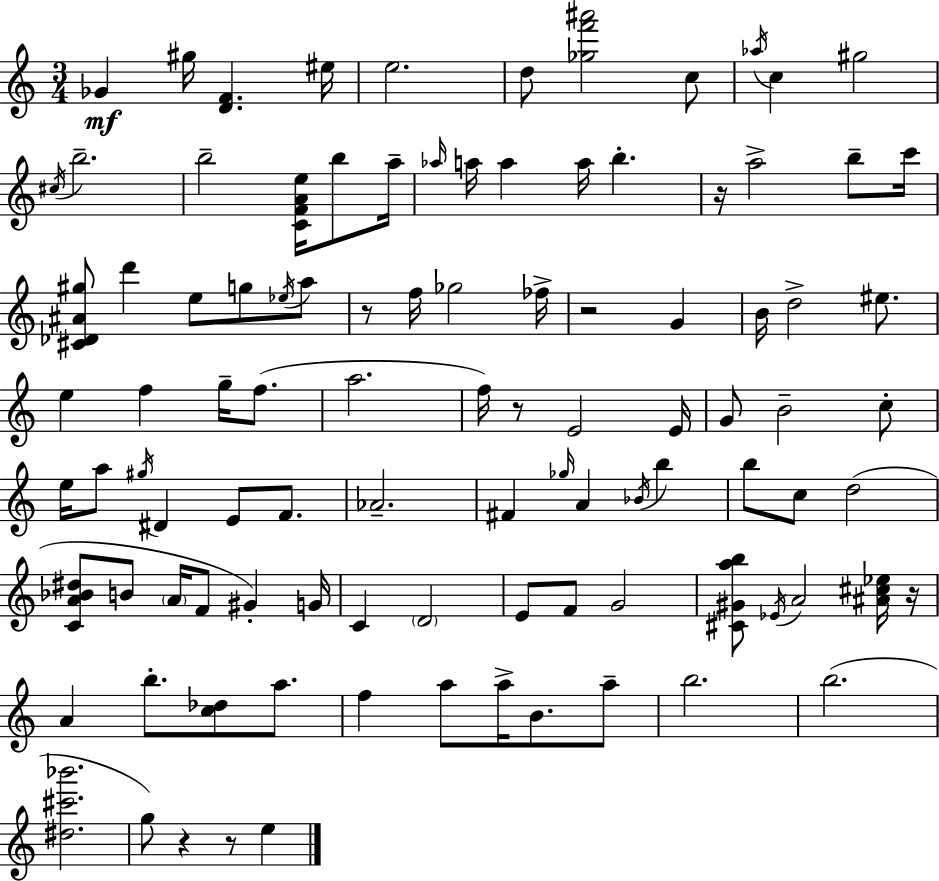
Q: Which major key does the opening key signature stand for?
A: C major